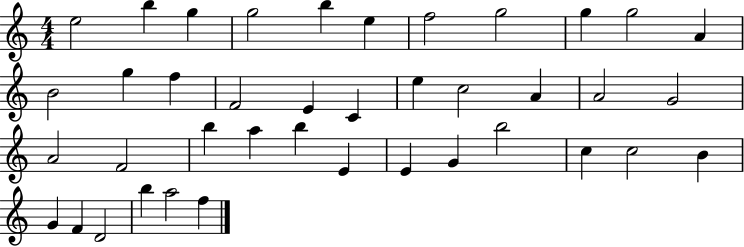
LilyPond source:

{
  \clef treble
  \numericTimeSignature
  \time 4/4
  \key c \major
  e''2 b''4 g''4 | g''2 b''4 e''4 | f''2 g''2 | g''4 g''2 a'4 | \break b'2 g''4 f''4 | f'2 e'4 c'4 | e''4 c''2 a'4 | a'2 g'2 | \break a'2 f'2 | b''4 a''4 b''4 e'4 | e'4 g'4 b''2 | c''4 c''2 b'4 | \break g'4 f'4 d'2 | b''4 a''2 f''4 | \bar "|."
}